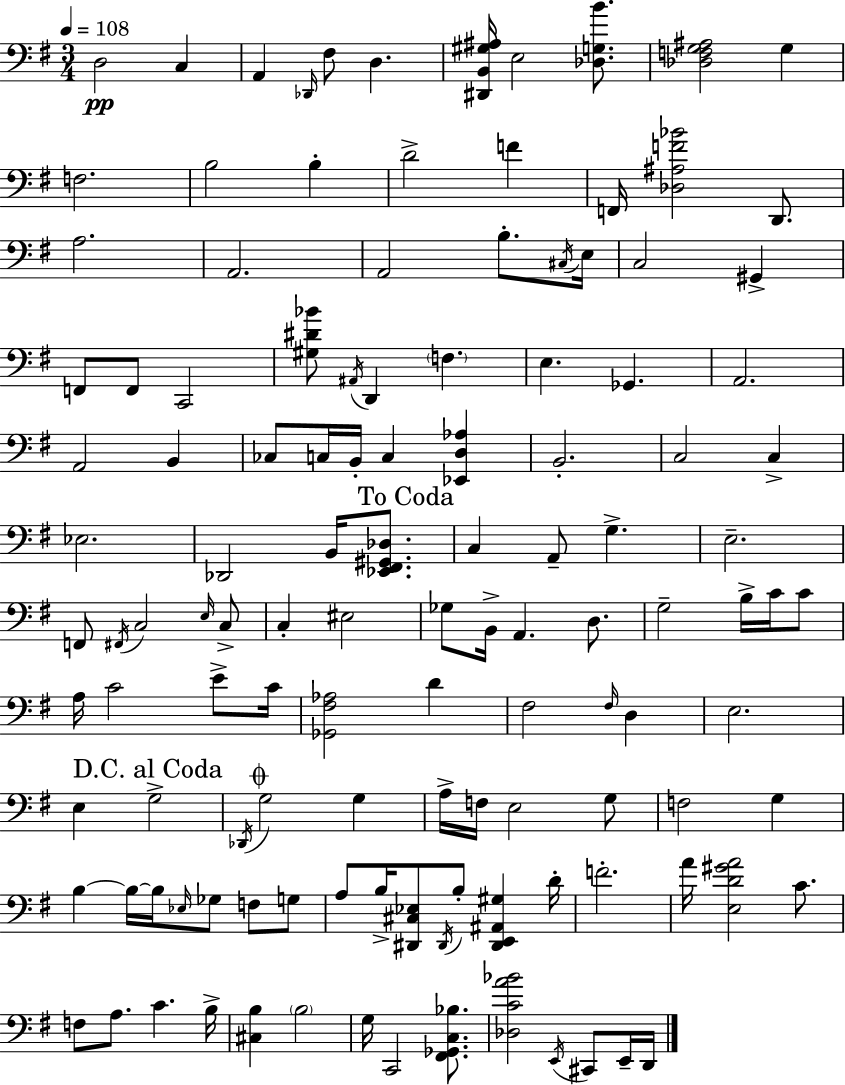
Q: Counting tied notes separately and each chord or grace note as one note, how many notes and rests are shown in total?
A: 123